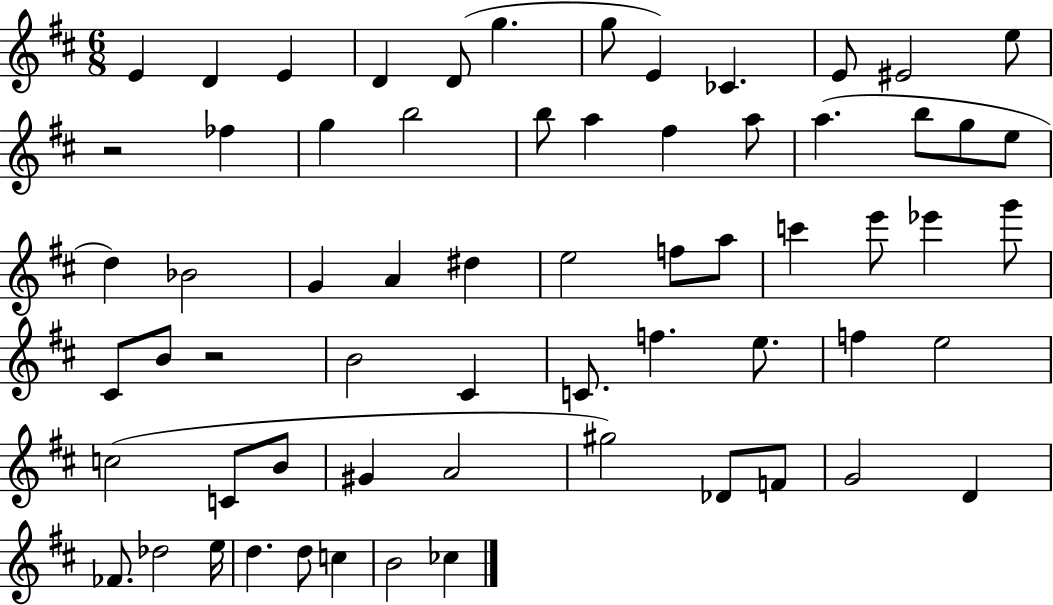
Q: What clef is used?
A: treble